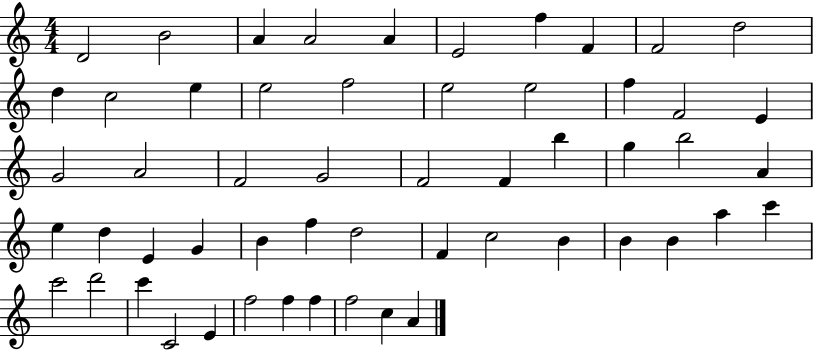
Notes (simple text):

D4/h B4/h A4/q A4/h A4/q E4/h F5/q F4/q F4/h D5/h D5/q C5/h E5/q E5/h F5/h E5/h E5/h F5/q F4/h E4/q G4/h A4/h F4/h G4/h F4/h F4/q B5/q G5/q B5/h A4/q E5/q D5/q E4/q G4/q B4/q F5/q D5/h F4/q C5/h B4/q B4/q B4/q A5/q C6/q C6/h D6/h C6/q C4/h E4/q F5/h F5/q F5/q F5/h C5/q A4/q